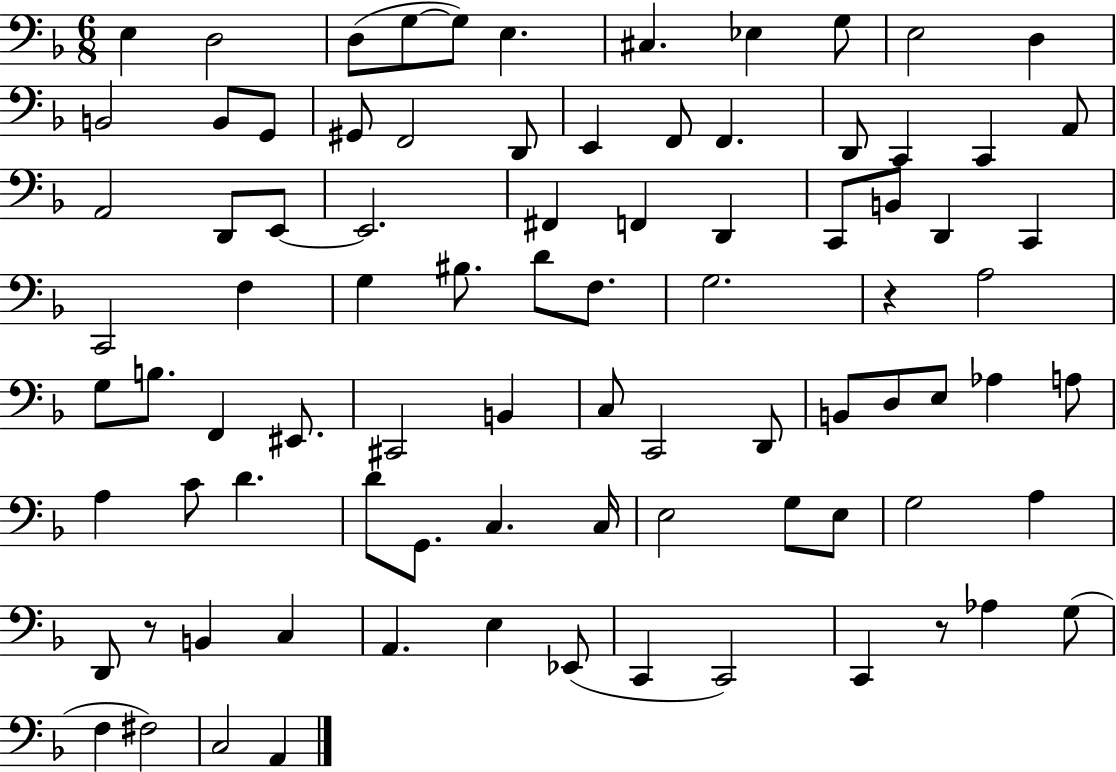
X:1
T:
M:6/8
L:1/8
K:F clef=bass
E,2 D,4 | (D, G,- G,) E,3 | ^C,3 _E,2 G, | E,4 D,2 |
=B,,4 =B,, G,, | ^G,, F,,4 D,, | E,,2 F,, F,,3 | D,, C,,2 C,,2 A,, |
A,,4 D,, E,,- | E,,6 | ^F,,2 =F,,2 D,,2 | C,, =B,, D,,2 C,,2 |
C,,4 F,2 | G,2 ^B,3/2 D F,3/2 | G,6 | z2 A,4 |
G, =B,3/2 F,,2 ^E,,3/2 | ^C,,4 =B,,2 | C, C,,4 D,, | =B,, D, E, _A,2 =A, |
A,2 C D3 | D G,,3/2 C,3 C,/2 | E,4 G, E, | G,4 A,2 |
D,, z =B,,2 C,2 | A,,3 E,2 (_E,, | C,,2 C,,4) | C,,2 z _A,2 (G, |
F,2 ^F,4) | C,4 A,,2 |]